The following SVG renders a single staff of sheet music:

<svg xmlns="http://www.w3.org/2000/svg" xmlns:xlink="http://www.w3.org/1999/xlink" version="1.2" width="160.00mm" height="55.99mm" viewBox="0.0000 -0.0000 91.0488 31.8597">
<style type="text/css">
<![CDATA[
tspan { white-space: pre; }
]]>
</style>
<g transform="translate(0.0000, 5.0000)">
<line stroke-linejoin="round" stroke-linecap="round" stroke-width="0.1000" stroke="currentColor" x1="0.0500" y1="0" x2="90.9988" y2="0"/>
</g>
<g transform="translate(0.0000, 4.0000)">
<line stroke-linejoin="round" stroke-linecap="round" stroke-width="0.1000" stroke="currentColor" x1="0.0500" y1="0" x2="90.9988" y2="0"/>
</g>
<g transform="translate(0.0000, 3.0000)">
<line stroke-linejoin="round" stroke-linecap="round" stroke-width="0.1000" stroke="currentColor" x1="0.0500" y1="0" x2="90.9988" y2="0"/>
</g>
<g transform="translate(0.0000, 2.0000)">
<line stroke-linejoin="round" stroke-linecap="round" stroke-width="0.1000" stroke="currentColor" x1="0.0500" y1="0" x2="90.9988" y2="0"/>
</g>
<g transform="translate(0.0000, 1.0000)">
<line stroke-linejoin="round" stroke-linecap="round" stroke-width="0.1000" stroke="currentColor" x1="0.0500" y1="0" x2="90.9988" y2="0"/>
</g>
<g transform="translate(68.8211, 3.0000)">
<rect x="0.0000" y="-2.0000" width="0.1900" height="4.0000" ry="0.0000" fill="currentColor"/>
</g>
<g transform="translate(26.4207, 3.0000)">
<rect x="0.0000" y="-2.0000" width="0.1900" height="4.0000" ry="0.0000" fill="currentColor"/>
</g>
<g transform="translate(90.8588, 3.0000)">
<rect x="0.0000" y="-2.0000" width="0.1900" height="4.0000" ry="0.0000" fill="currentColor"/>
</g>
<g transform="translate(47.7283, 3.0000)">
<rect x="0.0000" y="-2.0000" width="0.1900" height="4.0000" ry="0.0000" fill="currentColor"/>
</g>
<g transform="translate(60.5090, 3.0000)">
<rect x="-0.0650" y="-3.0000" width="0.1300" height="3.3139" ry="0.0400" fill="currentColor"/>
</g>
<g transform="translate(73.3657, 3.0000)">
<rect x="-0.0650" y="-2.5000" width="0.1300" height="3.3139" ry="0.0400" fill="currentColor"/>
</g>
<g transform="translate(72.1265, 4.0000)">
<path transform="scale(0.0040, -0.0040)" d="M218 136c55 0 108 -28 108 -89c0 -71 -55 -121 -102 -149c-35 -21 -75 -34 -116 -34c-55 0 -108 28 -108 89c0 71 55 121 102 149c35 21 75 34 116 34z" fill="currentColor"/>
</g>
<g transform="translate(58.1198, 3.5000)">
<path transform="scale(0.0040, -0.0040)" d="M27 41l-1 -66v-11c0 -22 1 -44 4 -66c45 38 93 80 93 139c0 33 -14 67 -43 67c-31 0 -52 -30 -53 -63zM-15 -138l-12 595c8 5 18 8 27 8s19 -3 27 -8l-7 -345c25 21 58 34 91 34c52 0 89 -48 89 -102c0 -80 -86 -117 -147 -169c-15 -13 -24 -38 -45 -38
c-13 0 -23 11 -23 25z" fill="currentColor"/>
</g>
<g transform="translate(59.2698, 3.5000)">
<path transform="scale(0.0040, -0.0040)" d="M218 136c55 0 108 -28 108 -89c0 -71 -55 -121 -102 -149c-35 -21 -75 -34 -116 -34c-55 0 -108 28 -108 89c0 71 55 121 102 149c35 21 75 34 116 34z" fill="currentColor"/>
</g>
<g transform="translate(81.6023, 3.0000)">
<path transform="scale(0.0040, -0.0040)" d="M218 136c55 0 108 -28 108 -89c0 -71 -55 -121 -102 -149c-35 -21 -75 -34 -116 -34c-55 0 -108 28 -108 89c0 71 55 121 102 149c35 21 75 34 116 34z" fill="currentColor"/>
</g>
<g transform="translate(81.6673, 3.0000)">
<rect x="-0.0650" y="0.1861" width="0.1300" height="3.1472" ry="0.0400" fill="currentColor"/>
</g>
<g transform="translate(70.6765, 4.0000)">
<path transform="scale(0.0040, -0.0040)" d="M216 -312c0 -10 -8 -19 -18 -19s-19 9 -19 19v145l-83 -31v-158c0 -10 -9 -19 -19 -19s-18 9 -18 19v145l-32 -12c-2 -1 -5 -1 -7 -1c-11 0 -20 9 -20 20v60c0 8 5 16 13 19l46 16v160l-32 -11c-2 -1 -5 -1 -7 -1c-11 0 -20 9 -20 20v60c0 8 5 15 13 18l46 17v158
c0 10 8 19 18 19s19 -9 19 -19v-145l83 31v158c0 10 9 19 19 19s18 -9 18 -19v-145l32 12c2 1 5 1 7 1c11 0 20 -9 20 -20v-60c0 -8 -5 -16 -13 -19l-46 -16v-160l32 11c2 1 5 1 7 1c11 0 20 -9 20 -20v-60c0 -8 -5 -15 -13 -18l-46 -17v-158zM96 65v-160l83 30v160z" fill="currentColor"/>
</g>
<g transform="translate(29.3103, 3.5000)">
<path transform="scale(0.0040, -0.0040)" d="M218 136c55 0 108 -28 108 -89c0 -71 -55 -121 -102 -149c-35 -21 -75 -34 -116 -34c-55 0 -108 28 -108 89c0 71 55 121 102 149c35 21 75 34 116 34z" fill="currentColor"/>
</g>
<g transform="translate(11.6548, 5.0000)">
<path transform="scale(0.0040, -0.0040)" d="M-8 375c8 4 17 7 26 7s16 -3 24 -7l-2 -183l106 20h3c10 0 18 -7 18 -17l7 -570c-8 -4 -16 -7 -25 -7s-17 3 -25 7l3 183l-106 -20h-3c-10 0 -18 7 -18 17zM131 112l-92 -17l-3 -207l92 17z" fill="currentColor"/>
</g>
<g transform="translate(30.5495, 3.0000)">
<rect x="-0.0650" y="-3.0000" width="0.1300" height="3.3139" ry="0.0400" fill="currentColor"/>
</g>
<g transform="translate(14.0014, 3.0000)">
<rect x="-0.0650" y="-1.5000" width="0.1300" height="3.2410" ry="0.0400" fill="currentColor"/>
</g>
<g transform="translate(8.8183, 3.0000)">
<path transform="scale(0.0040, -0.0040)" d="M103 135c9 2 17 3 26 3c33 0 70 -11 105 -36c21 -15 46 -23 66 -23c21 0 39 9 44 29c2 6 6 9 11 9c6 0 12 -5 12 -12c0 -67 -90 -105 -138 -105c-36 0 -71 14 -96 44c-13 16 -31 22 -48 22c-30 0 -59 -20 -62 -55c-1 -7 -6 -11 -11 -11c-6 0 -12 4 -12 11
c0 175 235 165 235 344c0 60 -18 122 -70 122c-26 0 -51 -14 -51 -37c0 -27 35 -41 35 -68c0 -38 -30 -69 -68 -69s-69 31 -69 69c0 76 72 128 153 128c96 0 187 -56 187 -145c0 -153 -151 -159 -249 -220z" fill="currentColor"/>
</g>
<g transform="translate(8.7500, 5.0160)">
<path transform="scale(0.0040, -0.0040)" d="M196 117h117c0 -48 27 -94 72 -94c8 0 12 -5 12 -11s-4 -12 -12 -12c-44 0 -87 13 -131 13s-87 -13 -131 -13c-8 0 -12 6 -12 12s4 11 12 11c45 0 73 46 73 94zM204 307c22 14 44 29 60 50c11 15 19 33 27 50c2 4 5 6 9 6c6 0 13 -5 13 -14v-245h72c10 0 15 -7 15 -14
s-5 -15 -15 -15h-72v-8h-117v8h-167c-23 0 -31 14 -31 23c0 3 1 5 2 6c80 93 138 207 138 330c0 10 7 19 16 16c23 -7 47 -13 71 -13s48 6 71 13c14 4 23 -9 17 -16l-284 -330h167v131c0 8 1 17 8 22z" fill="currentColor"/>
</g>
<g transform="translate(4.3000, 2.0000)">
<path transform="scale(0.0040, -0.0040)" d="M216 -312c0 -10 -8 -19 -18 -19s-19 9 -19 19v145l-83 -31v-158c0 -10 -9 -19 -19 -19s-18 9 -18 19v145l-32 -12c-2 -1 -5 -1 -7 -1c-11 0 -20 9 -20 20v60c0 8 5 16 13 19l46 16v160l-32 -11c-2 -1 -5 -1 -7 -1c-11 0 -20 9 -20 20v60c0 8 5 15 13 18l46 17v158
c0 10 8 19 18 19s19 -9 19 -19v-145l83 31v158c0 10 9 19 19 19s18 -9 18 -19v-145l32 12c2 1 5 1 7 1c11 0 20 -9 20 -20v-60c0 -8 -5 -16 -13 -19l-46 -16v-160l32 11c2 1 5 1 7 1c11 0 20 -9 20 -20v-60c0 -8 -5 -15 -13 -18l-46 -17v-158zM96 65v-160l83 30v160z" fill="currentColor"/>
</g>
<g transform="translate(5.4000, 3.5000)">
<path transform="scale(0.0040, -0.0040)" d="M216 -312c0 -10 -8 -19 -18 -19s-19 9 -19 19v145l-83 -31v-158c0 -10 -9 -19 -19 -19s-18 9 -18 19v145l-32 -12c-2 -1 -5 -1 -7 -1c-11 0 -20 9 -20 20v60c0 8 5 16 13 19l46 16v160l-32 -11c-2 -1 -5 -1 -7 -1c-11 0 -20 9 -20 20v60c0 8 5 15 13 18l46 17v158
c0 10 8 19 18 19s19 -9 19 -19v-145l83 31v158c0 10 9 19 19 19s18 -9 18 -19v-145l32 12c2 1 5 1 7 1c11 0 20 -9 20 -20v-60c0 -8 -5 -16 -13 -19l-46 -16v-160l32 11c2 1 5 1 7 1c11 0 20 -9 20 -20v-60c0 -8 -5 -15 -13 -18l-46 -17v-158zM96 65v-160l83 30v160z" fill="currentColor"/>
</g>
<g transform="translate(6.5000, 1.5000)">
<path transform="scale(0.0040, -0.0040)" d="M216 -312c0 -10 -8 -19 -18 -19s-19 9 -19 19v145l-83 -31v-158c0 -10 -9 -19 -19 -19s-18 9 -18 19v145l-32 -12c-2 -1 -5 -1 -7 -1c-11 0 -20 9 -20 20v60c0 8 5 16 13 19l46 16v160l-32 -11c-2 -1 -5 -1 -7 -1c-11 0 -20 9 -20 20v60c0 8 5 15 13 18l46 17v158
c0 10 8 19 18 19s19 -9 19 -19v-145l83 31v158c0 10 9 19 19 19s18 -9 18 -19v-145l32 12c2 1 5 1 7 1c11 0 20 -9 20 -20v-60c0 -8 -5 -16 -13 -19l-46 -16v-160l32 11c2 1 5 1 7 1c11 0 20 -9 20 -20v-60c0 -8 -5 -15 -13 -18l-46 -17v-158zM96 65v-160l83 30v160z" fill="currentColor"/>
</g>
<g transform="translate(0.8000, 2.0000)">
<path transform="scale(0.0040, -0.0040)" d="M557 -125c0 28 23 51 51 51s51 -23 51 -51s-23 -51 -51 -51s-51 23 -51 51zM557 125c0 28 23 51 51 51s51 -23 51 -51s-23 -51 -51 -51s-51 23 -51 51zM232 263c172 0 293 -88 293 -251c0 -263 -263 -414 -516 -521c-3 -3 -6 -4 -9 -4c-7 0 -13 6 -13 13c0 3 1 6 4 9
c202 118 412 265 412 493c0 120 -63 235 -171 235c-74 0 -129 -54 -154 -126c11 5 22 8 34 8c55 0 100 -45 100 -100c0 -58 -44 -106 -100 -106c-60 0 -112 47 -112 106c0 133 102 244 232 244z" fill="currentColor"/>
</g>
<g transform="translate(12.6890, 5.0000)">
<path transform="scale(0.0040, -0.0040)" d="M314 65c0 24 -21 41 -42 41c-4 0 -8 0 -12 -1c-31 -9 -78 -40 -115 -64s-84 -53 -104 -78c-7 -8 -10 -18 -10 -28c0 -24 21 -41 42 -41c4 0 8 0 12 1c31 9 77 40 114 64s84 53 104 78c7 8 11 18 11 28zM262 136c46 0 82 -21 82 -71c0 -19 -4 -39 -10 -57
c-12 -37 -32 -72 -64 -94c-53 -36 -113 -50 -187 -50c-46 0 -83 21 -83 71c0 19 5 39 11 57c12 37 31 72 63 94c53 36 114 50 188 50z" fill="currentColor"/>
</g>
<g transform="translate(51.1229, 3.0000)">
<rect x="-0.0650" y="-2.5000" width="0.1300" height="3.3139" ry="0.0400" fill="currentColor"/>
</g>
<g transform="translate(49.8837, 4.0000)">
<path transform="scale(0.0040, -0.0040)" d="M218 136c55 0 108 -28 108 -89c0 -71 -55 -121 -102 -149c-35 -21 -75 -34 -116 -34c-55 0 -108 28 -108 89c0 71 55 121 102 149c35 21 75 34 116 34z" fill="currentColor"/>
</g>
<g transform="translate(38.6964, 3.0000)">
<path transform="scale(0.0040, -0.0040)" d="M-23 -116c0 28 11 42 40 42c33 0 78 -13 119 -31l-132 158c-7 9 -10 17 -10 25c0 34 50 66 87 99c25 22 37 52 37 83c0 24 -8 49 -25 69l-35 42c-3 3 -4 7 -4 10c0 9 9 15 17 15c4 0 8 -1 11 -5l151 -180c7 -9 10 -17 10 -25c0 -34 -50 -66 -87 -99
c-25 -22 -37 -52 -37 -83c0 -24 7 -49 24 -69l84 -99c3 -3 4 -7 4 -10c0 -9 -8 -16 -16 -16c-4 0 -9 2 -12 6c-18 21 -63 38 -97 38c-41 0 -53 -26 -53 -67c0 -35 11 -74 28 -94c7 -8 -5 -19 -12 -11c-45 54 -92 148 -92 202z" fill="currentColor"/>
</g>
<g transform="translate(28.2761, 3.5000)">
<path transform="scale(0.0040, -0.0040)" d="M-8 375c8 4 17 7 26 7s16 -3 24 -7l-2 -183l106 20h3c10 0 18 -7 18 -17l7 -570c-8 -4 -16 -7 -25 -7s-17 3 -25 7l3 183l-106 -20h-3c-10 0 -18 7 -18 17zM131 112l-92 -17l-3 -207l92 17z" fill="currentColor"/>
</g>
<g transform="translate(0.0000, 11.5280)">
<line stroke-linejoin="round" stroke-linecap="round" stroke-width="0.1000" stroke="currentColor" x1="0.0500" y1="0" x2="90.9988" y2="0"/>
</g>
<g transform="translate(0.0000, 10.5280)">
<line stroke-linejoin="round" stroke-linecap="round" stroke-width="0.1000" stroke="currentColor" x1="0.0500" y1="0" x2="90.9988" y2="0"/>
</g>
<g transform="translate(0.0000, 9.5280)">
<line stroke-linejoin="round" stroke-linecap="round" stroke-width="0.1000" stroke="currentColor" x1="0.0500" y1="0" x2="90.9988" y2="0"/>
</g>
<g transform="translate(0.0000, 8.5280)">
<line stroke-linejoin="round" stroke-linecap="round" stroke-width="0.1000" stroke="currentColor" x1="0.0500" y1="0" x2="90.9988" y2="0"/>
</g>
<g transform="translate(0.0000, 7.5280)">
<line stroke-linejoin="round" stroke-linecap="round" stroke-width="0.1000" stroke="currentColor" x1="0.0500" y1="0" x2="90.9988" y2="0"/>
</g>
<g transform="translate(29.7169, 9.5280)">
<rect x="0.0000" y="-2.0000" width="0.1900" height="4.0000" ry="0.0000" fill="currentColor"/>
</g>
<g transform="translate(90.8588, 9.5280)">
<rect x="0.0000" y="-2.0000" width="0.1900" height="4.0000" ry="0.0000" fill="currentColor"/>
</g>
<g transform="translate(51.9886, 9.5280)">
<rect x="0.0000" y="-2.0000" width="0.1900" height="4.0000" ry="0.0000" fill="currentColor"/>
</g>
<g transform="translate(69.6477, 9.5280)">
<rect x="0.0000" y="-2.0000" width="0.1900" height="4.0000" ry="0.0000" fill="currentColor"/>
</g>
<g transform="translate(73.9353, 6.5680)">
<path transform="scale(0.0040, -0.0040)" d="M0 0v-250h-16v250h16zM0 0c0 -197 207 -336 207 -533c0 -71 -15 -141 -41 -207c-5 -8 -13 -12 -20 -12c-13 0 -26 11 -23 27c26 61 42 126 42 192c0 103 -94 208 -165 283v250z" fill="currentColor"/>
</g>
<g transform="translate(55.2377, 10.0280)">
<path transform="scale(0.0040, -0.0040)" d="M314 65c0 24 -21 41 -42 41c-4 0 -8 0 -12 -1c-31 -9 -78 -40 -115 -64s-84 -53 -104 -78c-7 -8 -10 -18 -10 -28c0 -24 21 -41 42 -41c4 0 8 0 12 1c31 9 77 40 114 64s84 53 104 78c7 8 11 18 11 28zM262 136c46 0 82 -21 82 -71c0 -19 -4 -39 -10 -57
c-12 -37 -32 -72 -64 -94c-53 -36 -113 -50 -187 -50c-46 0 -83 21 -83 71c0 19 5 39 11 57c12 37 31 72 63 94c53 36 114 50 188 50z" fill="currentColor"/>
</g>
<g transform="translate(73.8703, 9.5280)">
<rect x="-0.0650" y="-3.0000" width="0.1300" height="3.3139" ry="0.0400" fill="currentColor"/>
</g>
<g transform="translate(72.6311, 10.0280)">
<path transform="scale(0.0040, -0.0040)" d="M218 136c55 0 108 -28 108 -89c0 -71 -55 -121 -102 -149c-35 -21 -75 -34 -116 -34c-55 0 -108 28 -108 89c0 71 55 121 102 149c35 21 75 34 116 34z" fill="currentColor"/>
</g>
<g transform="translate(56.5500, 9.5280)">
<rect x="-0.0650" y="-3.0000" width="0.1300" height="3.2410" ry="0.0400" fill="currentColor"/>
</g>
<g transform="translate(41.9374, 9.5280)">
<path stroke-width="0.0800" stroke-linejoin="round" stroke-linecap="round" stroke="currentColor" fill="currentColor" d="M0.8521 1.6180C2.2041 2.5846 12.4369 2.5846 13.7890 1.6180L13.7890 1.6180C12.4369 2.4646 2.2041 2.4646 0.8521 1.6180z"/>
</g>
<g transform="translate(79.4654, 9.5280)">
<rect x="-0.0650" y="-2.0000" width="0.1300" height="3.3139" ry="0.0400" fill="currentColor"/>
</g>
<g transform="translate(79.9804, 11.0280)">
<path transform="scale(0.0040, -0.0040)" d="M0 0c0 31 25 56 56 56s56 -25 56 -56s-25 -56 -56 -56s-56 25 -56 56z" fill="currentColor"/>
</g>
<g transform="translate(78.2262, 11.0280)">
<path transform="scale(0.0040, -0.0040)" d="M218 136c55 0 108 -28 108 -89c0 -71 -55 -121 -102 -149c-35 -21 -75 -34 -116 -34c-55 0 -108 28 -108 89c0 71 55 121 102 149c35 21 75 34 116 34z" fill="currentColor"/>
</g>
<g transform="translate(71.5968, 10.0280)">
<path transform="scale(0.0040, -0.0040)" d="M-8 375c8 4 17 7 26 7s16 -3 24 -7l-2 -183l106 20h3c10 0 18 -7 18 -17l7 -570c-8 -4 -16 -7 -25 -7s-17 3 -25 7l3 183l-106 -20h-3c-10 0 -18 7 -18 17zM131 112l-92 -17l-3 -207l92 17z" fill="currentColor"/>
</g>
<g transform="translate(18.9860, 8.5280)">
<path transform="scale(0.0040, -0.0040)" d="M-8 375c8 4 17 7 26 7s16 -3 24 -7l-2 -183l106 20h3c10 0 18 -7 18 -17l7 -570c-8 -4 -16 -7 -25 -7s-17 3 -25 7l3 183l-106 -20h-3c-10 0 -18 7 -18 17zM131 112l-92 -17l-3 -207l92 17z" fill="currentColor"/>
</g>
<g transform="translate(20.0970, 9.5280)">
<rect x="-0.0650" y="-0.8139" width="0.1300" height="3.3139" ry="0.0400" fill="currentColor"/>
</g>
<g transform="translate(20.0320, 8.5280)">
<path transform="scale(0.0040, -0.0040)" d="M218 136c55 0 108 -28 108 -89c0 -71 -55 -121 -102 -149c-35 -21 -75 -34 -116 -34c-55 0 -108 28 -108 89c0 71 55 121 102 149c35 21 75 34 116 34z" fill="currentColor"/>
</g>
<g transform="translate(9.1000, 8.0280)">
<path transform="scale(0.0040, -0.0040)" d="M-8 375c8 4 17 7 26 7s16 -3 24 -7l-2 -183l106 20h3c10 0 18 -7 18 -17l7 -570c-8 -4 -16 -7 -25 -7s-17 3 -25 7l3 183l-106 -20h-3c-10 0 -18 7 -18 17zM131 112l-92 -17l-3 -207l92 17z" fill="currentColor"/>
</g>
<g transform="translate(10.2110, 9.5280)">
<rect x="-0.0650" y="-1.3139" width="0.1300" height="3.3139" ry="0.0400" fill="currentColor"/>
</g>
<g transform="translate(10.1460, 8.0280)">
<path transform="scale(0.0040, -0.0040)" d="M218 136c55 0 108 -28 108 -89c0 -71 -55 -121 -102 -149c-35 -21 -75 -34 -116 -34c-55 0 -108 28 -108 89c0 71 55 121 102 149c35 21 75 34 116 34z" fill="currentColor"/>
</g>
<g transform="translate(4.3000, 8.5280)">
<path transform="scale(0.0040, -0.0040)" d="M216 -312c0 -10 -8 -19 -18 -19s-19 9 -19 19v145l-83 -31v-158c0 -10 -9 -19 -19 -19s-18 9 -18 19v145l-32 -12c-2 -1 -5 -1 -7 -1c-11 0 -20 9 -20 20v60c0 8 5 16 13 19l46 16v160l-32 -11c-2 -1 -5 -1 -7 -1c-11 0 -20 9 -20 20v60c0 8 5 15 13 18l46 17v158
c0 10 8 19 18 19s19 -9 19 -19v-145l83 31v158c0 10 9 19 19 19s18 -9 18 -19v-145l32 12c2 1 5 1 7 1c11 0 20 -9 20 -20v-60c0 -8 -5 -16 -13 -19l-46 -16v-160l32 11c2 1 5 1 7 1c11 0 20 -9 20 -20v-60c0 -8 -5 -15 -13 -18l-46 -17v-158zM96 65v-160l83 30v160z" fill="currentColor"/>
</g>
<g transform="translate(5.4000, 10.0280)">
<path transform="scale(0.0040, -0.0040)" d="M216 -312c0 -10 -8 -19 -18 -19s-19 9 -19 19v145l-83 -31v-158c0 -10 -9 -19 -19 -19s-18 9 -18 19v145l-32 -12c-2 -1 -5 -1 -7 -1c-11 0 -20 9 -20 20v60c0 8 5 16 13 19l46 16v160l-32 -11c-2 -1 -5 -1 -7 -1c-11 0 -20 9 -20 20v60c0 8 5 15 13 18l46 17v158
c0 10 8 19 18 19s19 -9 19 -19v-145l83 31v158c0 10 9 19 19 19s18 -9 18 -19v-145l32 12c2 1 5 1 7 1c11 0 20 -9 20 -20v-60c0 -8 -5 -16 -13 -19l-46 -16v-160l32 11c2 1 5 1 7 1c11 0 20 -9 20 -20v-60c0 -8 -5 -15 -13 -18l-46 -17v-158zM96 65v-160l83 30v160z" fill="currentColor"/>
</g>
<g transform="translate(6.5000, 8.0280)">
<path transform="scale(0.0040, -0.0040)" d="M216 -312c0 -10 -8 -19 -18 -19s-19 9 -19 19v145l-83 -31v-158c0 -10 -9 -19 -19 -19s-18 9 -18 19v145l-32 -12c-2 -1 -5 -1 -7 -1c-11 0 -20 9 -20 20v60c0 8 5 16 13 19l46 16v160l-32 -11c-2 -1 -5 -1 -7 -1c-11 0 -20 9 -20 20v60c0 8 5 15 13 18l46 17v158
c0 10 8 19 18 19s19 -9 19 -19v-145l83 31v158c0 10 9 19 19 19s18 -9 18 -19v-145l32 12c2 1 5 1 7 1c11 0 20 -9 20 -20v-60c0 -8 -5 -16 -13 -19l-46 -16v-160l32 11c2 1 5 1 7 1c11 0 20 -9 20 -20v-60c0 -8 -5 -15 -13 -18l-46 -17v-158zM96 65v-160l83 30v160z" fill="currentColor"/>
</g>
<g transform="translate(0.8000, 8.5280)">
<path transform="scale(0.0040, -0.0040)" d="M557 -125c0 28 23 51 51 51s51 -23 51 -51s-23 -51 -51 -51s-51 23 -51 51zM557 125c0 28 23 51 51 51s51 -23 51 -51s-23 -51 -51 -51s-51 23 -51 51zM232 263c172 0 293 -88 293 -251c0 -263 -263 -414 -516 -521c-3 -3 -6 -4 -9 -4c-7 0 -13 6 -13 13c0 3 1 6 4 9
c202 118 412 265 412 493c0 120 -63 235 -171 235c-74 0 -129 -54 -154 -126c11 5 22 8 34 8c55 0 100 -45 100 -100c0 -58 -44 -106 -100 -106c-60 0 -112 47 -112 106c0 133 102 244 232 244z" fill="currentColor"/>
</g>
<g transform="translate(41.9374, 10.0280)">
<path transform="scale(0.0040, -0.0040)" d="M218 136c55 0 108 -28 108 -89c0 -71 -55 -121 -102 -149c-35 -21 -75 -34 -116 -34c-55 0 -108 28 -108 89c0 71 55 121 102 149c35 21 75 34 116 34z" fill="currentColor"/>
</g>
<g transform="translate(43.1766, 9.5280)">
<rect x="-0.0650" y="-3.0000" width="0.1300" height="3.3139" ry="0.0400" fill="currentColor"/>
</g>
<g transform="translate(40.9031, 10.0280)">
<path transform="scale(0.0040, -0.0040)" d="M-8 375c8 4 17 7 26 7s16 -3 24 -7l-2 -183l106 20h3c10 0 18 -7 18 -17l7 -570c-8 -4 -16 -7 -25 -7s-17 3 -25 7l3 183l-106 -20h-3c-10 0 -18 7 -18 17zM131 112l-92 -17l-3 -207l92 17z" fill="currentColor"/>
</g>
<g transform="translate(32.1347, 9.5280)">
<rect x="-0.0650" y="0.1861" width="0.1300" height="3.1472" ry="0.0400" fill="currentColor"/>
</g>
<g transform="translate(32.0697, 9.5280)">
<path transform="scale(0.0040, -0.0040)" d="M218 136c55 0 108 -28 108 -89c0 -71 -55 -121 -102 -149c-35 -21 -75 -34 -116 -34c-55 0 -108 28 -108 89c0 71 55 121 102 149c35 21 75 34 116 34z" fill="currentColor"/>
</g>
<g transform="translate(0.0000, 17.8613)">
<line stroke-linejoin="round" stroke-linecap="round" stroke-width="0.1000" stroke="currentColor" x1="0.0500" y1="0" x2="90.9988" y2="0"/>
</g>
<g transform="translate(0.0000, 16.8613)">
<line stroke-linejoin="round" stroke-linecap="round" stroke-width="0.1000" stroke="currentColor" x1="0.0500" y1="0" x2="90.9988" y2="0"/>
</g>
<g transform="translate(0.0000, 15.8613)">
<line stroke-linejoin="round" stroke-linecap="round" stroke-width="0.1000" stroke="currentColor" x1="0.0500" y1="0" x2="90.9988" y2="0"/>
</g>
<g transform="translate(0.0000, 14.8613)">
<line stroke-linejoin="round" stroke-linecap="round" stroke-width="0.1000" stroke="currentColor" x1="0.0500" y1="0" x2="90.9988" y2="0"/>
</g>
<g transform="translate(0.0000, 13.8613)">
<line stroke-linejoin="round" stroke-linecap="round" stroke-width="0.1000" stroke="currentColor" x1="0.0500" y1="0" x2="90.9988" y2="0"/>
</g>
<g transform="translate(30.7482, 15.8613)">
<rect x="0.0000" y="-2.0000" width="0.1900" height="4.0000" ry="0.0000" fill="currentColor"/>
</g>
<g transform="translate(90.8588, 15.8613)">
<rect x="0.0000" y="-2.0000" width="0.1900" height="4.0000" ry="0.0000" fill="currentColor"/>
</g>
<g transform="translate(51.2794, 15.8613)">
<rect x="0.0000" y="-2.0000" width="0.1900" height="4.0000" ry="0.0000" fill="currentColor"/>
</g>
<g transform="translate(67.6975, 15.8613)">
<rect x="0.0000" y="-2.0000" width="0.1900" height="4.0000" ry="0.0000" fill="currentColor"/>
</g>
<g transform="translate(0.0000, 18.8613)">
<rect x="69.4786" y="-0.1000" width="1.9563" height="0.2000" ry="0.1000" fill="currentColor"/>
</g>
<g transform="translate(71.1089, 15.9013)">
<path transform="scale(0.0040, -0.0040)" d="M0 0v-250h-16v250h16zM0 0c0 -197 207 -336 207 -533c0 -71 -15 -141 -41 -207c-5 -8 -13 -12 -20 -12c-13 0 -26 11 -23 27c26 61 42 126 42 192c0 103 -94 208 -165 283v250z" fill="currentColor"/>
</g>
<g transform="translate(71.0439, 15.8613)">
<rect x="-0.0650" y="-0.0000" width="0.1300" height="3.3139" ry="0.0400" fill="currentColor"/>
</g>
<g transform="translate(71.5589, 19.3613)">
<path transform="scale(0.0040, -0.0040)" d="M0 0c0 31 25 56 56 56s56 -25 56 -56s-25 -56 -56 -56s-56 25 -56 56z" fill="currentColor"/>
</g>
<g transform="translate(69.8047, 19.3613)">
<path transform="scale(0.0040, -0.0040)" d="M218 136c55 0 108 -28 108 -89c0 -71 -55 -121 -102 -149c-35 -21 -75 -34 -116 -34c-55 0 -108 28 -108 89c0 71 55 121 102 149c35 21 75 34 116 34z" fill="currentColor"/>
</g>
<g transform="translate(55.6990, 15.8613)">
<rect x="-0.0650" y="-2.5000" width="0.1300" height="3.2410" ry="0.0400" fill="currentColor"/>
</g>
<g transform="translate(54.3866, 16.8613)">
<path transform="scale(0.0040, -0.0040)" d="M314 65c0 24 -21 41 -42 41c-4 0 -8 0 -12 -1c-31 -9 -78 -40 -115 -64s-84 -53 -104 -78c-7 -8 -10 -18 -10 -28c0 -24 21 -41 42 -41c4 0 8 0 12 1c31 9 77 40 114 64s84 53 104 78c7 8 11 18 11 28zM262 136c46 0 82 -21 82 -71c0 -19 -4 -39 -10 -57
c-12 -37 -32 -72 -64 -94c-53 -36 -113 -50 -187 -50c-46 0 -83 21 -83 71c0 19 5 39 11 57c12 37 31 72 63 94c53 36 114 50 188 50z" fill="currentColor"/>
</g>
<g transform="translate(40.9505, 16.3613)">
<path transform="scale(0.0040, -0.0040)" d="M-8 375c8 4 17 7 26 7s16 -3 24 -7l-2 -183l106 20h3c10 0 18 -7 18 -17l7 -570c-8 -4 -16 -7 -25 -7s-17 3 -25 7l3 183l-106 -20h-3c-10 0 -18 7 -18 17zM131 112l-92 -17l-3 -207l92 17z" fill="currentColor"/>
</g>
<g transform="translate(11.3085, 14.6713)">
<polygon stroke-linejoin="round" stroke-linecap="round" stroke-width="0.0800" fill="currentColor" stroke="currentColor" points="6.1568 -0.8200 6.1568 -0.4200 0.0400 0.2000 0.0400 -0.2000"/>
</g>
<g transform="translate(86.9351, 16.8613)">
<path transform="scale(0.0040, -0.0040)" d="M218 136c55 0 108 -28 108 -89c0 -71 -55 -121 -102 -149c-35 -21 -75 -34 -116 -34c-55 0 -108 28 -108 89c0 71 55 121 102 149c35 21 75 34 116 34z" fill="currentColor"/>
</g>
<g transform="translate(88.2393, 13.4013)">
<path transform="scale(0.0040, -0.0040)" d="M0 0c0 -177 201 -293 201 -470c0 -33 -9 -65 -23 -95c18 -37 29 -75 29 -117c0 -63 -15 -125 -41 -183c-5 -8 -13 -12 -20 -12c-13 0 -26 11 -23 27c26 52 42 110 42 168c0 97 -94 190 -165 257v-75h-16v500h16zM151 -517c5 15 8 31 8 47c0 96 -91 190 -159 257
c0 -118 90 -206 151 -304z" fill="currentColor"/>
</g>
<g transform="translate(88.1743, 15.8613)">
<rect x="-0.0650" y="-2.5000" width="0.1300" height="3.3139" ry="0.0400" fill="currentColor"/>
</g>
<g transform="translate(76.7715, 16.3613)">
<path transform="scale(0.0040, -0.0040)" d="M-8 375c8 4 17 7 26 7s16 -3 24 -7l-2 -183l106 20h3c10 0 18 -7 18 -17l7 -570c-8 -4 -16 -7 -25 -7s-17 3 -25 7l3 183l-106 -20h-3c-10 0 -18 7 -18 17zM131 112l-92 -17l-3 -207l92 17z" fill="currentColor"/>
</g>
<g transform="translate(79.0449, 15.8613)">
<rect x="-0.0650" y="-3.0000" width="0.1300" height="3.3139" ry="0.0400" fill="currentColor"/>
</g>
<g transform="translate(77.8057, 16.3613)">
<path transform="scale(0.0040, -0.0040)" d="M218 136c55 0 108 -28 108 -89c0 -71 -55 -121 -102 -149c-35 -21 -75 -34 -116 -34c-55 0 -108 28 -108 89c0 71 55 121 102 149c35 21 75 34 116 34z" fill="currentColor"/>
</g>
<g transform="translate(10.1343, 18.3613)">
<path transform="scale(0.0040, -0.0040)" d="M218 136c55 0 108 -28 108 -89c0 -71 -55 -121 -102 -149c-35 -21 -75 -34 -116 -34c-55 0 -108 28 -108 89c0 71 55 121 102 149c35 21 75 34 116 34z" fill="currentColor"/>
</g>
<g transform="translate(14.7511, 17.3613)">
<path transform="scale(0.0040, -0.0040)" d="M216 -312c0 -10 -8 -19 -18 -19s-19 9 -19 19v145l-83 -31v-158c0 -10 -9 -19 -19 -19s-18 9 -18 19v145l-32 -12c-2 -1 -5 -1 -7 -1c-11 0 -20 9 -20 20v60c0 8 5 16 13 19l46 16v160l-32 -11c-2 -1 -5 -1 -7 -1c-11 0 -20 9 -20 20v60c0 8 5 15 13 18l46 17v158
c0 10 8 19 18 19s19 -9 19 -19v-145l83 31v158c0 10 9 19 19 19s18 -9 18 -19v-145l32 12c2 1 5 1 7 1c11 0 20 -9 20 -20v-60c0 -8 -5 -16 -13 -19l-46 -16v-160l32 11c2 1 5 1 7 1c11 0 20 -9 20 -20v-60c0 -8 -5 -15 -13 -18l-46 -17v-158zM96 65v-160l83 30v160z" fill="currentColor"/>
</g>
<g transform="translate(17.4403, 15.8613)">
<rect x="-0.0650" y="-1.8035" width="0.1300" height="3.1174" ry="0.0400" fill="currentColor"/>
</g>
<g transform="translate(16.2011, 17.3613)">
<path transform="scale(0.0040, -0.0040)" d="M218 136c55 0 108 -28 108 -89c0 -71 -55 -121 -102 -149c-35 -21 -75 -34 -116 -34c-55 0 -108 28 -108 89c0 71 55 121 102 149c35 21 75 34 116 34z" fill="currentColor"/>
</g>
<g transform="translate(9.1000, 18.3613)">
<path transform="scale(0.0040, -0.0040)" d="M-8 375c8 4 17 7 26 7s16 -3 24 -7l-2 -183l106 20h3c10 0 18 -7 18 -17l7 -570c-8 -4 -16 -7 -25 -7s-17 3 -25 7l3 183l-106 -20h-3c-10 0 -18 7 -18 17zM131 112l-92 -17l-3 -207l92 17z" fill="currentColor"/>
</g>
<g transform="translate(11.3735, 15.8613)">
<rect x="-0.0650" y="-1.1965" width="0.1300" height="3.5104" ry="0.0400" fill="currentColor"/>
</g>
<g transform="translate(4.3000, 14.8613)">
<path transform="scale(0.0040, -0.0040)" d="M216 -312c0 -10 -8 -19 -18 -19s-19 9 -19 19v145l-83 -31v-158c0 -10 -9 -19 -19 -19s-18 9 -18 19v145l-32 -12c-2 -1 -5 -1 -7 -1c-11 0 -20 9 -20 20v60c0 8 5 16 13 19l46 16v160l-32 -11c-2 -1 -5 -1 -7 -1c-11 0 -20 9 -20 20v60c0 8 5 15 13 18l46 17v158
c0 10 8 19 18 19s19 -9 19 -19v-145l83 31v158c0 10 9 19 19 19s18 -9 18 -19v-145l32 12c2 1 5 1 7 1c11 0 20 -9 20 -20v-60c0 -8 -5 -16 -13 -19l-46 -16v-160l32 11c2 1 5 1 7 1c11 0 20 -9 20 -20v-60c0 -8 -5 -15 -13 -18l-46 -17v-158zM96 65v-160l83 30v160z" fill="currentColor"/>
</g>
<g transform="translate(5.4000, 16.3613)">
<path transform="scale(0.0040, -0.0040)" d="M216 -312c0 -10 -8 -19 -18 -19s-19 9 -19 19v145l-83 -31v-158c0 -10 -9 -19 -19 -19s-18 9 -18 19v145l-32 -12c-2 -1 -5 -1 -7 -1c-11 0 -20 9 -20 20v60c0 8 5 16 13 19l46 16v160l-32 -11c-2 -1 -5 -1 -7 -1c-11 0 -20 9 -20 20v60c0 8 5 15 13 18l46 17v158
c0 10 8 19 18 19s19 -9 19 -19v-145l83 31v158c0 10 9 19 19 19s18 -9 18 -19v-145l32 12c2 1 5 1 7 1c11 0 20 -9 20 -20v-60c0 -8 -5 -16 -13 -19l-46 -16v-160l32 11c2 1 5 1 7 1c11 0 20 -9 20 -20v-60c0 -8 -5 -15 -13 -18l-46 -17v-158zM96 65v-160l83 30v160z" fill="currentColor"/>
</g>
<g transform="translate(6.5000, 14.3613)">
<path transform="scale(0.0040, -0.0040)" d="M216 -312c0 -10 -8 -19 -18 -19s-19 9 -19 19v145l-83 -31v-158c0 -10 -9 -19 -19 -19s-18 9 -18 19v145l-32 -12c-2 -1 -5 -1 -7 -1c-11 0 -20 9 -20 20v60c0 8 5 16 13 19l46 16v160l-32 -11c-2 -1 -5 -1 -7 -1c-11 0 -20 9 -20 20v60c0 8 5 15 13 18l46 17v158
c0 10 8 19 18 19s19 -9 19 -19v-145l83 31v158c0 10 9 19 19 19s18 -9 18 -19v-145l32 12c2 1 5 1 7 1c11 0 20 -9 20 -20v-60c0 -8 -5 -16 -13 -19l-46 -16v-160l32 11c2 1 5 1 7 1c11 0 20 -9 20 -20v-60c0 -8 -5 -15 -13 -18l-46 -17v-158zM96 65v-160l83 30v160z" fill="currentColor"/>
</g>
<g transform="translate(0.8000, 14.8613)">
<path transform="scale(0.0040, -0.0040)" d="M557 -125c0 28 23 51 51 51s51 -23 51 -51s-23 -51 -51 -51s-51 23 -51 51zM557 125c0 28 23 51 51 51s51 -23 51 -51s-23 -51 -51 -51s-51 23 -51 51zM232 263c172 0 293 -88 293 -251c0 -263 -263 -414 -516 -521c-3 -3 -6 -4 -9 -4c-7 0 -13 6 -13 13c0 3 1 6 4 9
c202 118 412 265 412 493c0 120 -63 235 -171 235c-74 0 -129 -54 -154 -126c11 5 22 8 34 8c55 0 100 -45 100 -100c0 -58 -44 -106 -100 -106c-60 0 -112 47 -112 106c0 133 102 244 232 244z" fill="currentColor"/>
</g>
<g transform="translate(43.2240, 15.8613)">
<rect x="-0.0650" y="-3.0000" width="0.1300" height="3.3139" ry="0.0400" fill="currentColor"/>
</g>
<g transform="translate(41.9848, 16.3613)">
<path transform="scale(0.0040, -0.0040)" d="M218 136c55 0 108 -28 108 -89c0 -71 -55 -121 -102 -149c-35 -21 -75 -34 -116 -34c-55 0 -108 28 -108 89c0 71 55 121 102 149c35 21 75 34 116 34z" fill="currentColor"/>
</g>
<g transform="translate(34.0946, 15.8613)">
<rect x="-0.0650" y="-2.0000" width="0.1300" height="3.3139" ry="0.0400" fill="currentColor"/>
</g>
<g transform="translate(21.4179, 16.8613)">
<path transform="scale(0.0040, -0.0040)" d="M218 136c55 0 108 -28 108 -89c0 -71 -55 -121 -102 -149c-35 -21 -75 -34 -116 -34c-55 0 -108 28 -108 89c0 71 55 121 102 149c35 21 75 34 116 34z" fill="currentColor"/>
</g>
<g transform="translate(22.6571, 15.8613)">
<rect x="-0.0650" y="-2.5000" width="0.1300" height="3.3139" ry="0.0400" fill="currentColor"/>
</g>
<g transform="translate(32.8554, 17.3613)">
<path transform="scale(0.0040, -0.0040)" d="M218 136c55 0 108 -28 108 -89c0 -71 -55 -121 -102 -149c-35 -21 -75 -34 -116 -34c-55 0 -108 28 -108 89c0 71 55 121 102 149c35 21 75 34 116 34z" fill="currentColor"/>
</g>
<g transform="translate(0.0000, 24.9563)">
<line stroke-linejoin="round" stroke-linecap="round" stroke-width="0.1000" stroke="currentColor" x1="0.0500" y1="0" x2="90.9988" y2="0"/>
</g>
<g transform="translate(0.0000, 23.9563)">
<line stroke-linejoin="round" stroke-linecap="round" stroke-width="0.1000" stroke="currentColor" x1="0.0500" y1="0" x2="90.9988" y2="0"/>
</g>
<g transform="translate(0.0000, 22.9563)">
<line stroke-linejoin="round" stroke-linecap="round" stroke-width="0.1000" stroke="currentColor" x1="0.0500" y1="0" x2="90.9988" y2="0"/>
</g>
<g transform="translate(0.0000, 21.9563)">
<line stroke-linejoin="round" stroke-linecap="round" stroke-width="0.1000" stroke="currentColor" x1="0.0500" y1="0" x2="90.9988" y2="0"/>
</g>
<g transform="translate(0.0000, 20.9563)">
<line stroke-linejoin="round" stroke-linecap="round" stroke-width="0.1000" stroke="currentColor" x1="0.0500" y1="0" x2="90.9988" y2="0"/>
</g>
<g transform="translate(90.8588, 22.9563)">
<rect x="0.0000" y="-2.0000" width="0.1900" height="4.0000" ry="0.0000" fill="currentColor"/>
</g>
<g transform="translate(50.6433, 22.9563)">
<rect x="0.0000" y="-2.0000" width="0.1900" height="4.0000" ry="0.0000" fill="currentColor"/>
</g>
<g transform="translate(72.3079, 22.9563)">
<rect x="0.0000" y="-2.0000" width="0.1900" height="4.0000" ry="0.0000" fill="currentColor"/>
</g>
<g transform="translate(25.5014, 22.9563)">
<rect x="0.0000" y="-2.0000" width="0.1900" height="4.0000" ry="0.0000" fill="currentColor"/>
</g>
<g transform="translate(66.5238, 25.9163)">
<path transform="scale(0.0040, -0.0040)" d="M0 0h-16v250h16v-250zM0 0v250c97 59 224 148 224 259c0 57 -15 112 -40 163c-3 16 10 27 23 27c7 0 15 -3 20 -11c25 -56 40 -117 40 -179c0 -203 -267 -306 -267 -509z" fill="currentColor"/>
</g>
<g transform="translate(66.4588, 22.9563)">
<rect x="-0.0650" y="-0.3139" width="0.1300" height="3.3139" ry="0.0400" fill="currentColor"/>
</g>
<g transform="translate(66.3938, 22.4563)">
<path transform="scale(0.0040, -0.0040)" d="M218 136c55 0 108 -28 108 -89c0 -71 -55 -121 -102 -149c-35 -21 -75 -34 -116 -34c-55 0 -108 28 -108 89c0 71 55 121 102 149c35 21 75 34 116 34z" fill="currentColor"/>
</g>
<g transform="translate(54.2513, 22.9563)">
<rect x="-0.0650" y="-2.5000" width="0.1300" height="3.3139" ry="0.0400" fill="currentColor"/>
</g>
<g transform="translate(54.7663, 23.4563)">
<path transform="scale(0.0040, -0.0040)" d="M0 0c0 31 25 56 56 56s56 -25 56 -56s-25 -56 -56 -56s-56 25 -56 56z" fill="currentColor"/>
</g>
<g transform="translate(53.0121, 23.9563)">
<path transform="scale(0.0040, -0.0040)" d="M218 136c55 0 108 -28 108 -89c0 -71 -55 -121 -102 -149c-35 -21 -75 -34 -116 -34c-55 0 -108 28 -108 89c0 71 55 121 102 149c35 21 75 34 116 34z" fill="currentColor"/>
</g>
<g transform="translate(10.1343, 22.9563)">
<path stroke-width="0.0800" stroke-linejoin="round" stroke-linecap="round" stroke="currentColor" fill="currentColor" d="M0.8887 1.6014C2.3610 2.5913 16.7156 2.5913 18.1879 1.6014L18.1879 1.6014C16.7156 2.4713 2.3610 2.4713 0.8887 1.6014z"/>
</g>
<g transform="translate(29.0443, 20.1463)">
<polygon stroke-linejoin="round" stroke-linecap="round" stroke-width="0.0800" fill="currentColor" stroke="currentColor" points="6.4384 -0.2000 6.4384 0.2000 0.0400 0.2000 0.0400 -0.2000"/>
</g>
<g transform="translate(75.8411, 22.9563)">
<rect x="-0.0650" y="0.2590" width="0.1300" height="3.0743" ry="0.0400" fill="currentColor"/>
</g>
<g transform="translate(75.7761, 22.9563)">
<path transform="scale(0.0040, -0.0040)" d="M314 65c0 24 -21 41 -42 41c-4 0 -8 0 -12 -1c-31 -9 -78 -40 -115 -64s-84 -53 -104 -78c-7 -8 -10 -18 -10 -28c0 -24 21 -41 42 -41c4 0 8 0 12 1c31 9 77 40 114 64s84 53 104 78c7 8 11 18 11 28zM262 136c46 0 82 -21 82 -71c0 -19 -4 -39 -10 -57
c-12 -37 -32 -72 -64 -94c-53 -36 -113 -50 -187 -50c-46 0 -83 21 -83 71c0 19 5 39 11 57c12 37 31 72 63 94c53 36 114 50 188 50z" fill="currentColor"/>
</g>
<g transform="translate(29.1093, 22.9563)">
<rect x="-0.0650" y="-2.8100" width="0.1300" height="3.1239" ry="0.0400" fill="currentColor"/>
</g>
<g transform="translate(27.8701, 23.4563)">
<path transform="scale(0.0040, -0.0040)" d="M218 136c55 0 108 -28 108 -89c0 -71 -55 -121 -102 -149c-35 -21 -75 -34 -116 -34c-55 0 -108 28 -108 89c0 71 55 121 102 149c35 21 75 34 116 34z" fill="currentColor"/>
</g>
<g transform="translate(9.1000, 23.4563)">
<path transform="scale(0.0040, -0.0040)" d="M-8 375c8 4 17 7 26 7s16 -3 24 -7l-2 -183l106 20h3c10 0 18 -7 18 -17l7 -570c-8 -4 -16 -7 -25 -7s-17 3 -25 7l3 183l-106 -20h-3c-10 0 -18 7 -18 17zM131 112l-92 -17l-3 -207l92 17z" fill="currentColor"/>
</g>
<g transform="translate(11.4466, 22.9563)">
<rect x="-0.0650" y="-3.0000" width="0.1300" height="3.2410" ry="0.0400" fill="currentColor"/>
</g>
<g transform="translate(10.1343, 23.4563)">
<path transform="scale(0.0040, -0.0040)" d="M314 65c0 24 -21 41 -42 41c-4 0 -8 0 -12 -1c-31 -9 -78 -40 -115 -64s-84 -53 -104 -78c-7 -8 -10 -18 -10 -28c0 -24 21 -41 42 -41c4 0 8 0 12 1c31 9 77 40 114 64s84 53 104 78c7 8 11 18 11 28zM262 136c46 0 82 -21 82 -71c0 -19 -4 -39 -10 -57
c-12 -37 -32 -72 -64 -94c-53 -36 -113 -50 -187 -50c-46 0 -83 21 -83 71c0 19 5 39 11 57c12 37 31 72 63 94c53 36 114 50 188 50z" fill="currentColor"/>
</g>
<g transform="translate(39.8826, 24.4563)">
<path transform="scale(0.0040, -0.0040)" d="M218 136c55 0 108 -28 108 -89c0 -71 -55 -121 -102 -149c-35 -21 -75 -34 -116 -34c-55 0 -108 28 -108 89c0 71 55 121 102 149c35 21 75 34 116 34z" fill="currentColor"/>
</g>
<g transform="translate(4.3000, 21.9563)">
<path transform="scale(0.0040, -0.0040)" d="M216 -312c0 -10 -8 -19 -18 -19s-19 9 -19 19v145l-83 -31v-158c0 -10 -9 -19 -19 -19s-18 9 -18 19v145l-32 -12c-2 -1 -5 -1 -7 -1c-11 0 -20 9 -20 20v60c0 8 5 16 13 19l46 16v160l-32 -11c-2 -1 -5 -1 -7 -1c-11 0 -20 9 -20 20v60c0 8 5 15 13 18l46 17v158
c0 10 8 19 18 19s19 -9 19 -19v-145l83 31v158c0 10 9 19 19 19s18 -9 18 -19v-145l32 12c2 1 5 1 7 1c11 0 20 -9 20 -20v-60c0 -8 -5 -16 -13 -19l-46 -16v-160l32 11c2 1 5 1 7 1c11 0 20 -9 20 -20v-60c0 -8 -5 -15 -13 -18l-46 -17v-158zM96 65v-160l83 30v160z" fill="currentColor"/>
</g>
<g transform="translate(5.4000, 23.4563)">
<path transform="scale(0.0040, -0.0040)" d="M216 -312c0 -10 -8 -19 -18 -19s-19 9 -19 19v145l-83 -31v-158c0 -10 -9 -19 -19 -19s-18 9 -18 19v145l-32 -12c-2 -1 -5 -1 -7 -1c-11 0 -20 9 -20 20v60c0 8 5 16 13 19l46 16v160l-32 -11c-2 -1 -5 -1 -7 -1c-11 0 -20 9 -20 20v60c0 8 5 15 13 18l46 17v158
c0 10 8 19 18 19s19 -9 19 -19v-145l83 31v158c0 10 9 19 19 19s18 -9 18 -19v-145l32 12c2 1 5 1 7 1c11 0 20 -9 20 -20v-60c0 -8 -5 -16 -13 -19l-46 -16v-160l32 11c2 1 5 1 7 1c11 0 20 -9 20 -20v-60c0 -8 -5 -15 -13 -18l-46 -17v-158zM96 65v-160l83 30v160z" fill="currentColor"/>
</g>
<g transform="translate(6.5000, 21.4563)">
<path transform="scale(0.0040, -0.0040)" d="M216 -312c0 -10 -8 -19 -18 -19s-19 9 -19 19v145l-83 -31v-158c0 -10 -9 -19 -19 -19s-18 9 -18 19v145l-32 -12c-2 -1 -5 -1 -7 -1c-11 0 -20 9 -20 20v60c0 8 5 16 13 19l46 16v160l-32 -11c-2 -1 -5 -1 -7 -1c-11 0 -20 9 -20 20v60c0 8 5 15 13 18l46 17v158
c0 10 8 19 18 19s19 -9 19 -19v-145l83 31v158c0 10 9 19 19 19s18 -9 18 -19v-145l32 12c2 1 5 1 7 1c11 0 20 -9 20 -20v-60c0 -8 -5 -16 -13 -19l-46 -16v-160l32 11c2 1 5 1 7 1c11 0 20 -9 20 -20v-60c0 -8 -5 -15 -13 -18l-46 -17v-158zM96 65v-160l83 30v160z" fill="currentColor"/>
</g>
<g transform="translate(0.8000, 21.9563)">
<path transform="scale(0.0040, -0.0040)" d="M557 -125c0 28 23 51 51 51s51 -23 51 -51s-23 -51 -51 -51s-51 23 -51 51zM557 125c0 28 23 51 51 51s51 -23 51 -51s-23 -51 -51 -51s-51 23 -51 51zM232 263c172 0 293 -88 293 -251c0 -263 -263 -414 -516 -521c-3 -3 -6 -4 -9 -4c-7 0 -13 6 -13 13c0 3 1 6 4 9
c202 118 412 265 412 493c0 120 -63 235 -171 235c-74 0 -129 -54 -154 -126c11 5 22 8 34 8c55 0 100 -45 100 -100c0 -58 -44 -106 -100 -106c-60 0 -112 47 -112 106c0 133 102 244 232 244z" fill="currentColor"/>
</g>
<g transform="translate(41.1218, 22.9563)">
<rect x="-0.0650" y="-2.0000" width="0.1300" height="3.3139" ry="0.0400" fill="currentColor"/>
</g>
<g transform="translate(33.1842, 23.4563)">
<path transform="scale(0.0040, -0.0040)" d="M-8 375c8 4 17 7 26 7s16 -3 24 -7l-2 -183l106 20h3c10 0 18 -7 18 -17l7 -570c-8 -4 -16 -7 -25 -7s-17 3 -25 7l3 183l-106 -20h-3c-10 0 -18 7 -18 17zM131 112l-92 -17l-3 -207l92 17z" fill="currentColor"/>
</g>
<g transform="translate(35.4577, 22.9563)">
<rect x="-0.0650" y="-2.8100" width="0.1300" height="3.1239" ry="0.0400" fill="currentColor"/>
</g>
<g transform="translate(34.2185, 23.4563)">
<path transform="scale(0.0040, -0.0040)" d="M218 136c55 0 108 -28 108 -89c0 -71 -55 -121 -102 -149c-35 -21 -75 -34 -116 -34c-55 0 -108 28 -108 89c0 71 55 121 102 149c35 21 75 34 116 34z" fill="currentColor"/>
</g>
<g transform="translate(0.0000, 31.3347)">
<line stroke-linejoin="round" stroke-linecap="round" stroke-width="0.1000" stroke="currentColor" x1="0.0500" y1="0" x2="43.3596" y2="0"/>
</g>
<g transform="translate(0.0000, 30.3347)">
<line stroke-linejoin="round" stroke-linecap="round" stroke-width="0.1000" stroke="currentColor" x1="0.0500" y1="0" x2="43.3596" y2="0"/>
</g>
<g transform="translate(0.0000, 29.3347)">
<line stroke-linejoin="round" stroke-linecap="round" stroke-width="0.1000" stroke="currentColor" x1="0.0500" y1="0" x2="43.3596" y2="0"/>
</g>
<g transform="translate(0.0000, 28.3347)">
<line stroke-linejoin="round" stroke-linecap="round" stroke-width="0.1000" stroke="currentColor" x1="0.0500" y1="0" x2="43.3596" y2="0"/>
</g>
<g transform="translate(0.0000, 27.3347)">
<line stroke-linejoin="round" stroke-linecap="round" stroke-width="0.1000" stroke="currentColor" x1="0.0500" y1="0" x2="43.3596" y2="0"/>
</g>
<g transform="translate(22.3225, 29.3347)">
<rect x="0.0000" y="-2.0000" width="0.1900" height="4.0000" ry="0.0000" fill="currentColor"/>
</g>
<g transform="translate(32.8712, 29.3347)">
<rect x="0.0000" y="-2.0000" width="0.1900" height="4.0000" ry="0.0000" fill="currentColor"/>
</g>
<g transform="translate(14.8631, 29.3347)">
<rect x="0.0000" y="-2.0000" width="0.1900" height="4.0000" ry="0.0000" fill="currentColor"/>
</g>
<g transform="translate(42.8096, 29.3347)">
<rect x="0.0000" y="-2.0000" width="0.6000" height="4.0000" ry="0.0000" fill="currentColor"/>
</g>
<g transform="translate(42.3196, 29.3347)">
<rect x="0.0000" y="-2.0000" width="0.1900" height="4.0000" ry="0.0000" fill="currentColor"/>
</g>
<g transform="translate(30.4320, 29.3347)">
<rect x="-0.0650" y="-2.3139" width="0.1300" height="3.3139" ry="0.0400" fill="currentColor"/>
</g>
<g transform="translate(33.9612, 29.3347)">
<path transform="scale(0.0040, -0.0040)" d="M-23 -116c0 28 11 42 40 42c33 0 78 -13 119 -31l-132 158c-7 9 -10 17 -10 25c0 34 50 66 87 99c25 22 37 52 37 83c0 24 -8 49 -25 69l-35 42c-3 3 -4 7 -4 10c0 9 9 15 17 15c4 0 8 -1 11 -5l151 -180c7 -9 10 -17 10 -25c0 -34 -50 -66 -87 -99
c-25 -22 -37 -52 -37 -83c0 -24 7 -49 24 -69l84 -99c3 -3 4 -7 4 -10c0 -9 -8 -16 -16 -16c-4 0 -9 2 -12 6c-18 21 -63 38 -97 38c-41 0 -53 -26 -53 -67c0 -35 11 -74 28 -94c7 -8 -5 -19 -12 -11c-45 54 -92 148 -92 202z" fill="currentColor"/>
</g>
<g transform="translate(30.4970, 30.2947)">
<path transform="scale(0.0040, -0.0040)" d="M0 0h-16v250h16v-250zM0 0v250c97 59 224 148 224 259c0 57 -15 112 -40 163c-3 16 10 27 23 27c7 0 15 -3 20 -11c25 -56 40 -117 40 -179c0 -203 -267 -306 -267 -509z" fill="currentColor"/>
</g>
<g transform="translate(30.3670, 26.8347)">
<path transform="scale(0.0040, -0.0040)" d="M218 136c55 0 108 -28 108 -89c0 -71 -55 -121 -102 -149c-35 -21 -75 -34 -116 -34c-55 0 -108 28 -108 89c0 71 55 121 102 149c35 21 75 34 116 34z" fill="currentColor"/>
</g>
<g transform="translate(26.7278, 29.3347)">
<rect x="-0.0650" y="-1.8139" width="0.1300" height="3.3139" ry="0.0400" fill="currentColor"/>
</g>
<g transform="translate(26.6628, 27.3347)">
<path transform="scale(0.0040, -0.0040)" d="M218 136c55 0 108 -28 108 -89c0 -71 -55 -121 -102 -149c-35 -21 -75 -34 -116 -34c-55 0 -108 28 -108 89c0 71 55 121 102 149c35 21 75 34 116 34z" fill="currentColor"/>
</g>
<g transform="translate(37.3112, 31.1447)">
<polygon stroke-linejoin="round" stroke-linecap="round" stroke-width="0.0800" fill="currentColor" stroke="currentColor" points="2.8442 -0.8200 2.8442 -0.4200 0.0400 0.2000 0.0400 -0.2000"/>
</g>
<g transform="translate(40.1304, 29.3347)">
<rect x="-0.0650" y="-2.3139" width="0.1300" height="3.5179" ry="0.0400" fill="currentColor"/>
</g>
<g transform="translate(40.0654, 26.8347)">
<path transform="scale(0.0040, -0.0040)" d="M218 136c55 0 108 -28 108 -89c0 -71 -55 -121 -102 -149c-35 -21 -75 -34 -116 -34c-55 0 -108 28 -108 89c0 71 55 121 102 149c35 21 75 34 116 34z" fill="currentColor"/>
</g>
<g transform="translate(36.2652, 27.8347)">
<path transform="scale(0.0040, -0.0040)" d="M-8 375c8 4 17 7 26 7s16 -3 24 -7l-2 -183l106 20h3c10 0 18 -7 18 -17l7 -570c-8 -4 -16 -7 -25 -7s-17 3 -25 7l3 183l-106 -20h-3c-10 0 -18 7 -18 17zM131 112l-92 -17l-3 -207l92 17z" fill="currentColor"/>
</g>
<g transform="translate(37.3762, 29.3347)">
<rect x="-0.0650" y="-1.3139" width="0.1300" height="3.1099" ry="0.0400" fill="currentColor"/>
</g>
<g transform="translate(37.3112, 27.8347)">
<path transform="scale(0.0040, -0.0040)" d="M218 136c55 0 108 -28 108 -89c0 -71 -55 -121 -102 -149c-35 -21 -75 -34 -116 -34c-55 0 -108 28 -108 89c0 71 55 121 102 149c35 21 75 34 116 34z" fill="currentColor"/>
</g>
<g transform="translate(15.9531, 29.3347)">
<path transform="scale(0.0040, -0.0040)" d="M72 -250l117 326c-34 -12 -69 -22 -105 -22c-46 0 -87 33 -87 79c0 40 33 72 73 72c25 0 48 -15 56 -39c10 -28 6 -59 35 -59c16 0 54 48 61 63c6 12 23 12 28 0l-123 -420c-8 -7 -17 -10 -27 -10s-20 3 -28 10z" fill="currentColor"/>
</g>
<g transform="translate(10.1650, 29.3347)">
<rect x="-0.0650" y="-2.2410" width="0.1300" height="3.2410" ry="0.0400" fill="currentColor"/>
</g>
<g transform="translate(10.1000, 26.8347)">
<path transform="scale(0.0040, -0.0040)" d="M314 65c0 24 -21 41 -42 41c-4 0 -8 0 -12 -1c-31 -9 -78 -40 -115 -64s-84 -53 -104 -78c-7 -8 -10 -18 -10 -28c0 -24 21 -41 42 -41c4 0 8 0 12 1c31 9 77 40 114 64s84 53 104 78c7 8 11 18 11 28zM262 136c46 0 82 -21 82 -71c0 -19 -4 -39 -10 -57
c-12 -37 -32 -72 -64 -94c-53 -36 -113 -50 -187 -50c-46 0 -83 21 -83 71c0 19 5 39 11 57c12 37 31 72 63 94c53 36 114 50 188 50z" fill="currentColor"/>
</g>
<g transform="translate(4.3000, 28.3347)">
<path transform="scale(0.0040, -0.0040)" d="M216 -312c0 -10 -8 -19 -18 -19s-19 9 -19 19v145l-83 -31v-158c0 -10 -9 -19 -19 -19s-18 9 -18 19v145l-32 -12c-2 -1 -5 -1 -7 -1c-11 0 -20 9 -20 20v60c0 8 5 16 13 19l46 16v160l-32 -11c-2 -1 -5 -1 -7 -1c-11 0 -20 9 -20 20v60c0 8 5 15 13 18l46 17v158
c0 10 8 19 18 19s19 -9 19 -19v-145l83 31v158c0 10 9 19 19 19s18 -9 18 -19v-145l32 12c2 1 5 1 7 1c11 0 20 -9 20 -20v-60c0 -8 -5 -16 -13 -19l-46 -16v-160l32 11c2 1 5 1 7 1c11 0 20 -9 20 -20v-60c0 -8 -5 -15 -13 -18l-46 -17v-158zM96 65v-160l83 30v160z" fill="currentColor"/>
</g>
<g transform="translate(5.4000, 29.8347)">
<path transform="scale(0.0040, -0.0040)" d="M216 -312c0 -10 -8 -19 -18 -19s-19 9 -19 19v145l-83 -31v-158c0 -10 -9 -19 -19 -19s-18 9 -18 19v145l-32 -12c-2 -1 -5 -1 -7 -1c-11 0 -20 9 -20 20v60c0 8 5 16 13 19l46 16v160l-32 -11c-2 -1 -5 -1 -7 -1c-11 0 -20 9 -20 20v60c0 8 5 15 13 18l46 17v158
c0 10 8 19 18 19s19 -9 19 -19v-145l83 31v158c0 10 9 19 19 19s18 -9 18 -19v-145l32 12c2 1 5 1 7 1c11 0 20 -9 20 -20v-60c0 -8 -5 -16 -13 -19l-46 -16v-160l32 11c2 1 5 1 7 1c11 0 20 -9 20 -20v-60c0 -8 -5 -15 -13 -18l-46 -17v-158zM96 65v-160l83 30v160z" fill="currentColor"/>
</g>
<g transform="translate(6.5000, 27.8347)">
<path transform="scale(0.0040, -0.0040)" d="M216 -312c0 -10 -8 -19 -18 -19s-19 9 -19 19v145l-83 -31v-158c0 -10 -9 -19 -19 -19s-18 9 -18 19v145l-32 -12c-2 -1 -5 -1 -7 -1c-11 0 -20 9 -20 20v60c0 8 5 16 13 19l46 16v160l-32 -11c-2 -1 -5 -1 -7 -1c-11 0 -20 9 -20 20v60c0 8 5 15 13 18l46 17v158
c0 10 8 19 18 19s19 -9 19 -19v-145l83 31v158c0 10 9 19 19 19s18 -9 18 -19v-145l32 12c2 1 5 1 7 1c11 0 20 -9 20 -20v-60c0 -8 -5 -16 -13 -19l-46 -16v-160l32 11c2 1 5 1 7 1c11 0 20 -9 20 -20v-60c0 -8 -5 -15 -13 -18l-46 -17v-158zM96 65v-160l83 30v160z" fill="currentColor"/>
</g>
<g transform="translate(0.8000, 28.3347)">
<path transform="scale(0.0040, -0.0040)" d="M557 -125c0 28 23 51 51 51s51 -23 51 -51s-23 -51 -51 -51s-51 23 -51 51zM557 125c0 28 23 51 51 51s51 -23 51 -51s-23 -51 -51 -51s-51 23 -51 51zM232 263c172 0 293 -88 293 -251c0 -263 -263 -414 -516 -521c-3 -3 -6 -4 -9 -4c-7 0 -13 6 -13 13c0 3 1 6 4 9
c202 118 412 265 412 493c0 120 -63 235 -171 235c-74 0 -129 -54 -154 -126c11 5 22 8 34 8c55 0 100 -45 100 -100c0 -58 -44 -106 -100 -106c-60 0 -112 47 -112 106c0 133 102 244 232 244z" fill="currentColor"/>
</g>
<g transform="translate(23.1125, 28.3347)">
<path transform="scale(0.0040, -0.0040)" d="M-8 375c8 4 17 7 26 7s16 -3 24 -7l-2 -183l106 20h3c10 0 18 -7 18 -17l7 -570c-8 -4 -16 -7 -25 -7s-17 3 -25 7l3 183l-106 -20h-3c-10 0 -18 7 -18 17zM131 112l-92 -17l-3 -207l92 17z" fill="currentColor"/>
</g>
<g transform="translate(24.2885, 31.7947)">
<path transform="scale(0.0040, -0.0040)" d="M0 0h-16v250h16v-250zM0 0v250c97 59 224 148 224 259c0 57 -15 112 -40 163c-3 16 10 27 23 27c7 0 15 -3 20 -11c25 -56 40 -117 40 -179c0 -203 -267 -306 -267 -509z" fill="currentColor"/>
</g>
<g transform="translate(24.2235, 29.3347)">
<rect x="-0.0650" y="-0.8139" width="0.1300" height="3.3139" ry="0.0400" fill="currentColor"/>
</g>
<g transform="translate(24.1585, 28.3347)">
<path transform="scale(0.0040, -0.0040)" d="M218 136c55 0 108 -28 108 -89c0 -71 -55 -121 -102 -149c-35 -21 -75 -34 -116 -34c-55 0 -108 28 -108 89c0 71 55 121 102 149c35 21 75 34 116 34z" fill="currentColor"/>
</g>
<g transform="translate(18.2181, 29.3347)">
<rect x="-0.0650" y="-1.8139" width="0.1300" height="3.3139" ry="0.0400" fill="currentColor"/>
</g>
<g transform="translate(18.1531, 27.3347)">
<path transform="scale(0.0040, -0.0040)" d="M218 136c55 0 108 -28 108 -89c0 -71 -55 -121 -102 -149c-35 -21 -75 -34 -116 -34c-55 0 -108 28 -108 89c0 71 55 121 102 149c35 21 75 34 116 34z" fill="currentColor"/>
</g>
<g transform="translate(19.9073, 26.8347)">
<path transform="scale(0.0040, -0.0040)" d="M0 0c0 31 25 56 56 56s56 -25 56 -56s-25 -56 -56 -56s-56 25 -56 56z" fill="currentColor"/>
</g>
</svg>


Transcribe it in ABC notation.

X:1
T:
M:2/4
L:1/8
K:A clef=bass
=G,,4 | =C,2 z2 | B,,2 _C,2 | ^B,,2 D,2 |
=G,2 =F,2 | D,2 =C,2- | =C,4 | =C, A,,3 |
=F,, ^A,, B,,2 | A,,2 =C,2 | B,,4 | D,,3/2 =C,2 B,,/2 |
=C,4- | =C, =C, A,,2 | B,,3 E, | D,4 |
B,4 | z A,3 | =F, A,2 B, | z2 =G, B, |]